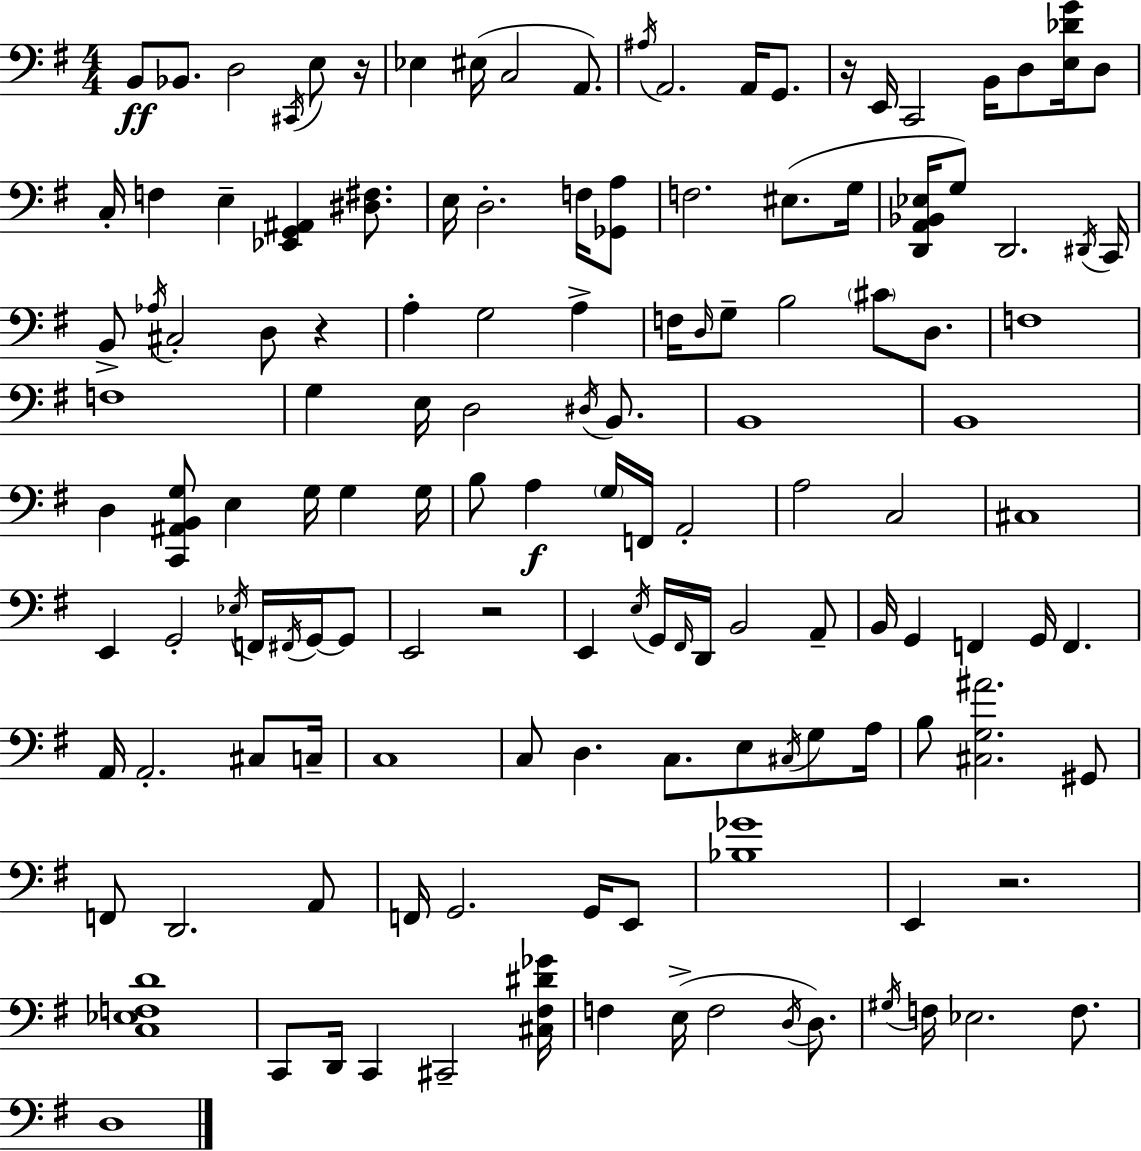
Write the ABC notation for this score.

X:1
T:
M:4/4
L:1/8
K:Em clef=bass
!ff!B,, _B,,3/2 D,4 {/^C,,/2} E, z/2 | _E,2 (^E,/2 C,4 A,,3/2) | {/^A,/2} =A,,6 =A,,/2 G,,3/2 | z/2 E,,/2 C,,4 B,,/2 D, [E,_DG]/2 =D, |
.C,/2 =F,2 !tenuto!E,2 [_E,,G,,^A,,]2 [^D,^F,]3/2 | E,/2 .D,6 =F,/2 [_G,,A,] | =F,6 (^E,3/2 G,/2 | [D,,A,,_B,,_E,]/2 G,) D,,6 {/^D,,/2} C,,/2 |
!accent!B,, {/_A,/2} .^C,4 D, z2 | .A,2 G,4 !accent!A,2 | =F,/2 {D,/2} !tenuto!G, B,4 ^C D,3/2 | =F,8 |
=F,8 | G,2 E,/2 D,4 {/^D,/2} B,,3/2 | B,,8 | B,,8 |
D,2 [C,,^A,,B,,G,] E,2 G,/2 G,2 G,/2 | B, !f!A,2 G,/2 =F,,/2 .A,,4 | A,4 C,4 | ^C,8 |
E,,2 .G,,4 {/_E,/2} =F,,/2 {/^F,,/2} G,,/2- G,, | E,,4 z4 | E,,2 {/E,/2} G,,/2 {F,,/2} D,,/2 B,,4 !tenuto!A,, | B,,/2 G,,2 =F,,2 G,,/2 =F,,3 |
A,,/2 .A,,6 ^C, !tenuto!=C,/2 | C,8 | C, D,3 C,3/2 E, {/^C,/2} G, A,/2 | B, [^C,G,^A]6 ^G,, |
=F,, D,,6 A,, | =F,,/2 G,,6 G,,/2 E,, | [_B,_G]8 | E,,2 z6 |
[C,_E,=F,D]8 | C,, D,,/2 C,,2 !tenuto!^C,,4 [^C,F,^D_G]/2 | =F,2 (!accent!E,/2 =F,4 {/D,/2} D,3/2) | {/^G,/2} =F,/2 _E,6 =F,3/2 |
D,8 |]